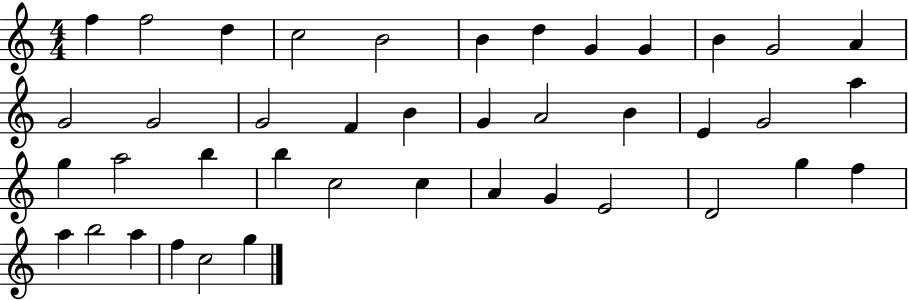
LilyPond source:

{
  \clef treble
  \numericTimeSignature
  \time 4/4
  \key c \major
  f''4 f''2 d''4 | c''2 b'2 | b'4 d''4 g'4 g'4 | b'4 g'2 a'4 | \break g'2 g'2 | g'2 f'4 b'4 | g'4 a'2 b'4 | e'4 g'2 a''4 | \break g''4 a''2 b''4 | b''4 c''2 c''4 | a'4 g'4 e'2 | d'2 g''4 f''4 | \break a''4 b''2 a''4 | f''4 c''2 g''4 | \bar "|."
}